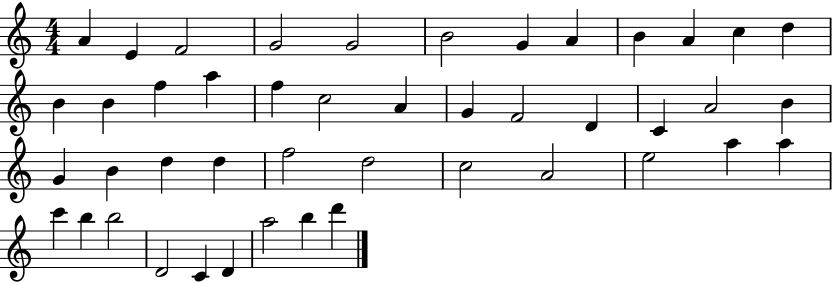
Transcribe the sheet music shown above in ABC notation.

X:1
T:
M:4/4
L:1/8
K:C
A2 E2 F4 | G4 G4 | B4 G2 A2 | B2 A2 c2 d2 |
B2 B2 f2 a2 | f2 c4 A2 | G2 F4 D2 | C2 A4 B2 |
G2 B2 d2 d2 | f4 d4 | c4 A4 | e4 a2 a2 |
c'2 b2 b4 | D4 C2 D2 | a4 b2 d'2 |]